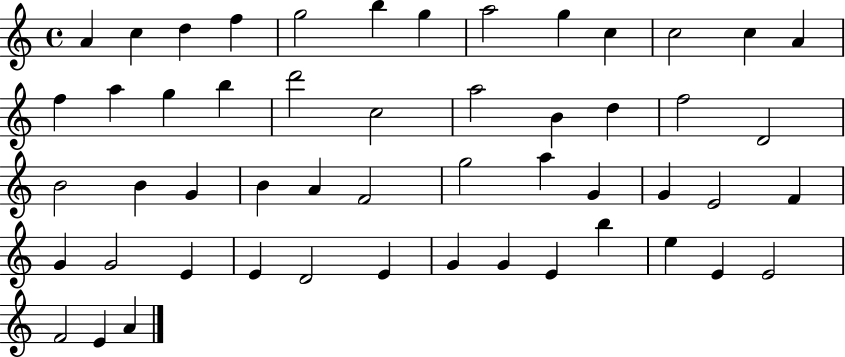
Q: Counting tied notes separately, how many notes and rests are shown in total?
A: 52